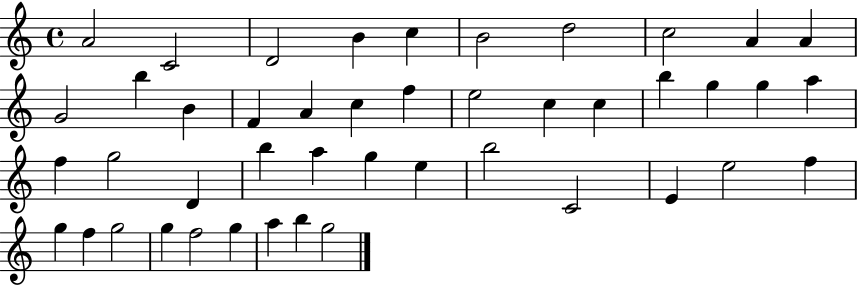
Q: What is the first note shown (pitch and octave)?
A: A4